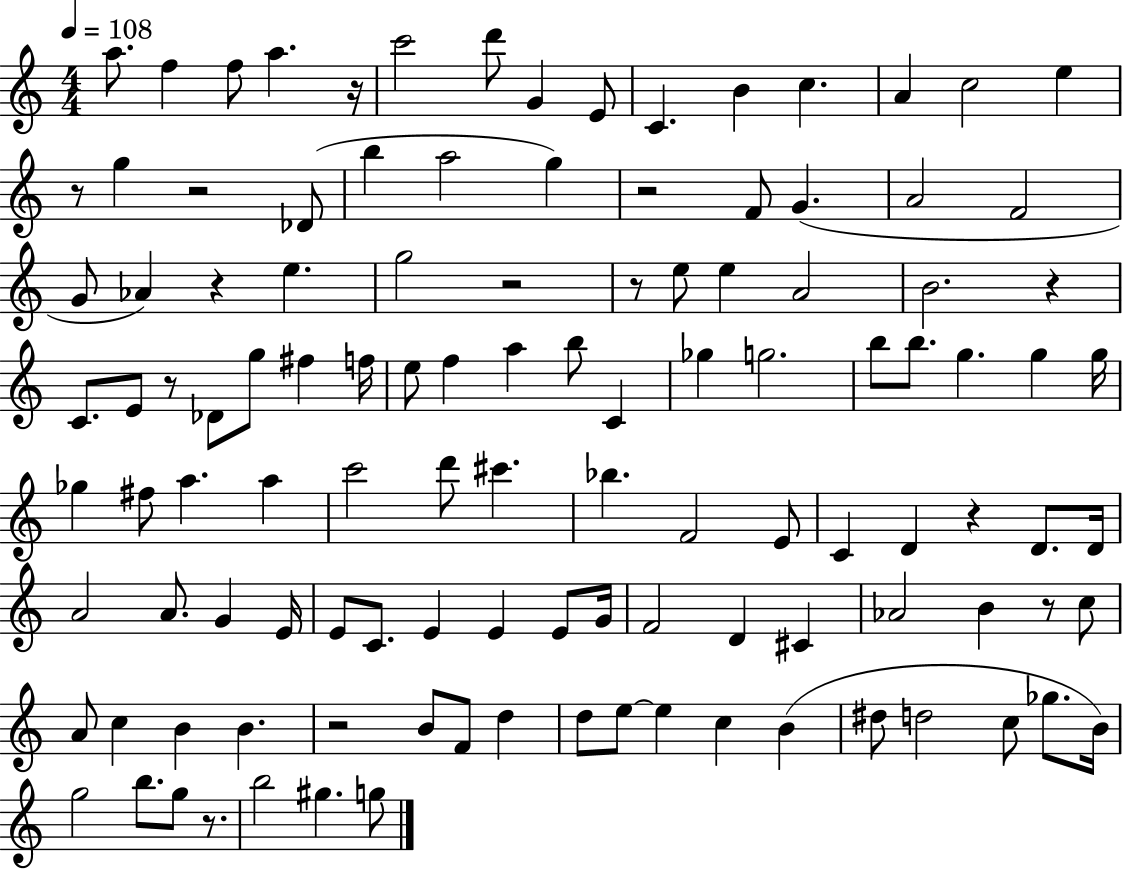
A5/e. F5/q F5/e A5/q. R/s C6/h D6/e G4/q E4/e C4/q. B4/q C5/q. A4/q C5/h E5/q R/e G5/q R/h Db4/e B5/q A5/h G5/q R/h F4/e G4/q. A4/h F4/h G4/e Ab4/q R/q E5/q. G5/h R/h R/e E5/e E5/q A4/h B4/h. R/q C4/e. E4/e R/e Db4/e G5/e F#5/q F5/s E5/e F5/q A5/q B5/e C4/q Gb5/q G5/h. B5/e B5/e. G5/q. G5/q G5/s Gb5/q F#5/e A5/q. A5/q C6/h D6/e C#6/q. Bb5/q. F4/h E4/e C4/q D4/q R/q D4/e. D4/s A4/h A4/e. G4/q E4/s E4/e C4/e. E4/q E4/q E4/e G4/s F4/h D4/q C#4/q Ab4/h B4/q R/e C5/e A4/e C5/q B4/q B4/q. R/h B4/e F4/e D5/q D5/e E5/e E5/q C5/q B4/q D#5/e D5/h C5/e Gb5/e. B4/s G5/h B5/e. G5/e R/e. B5/h G#5/q. G5/e